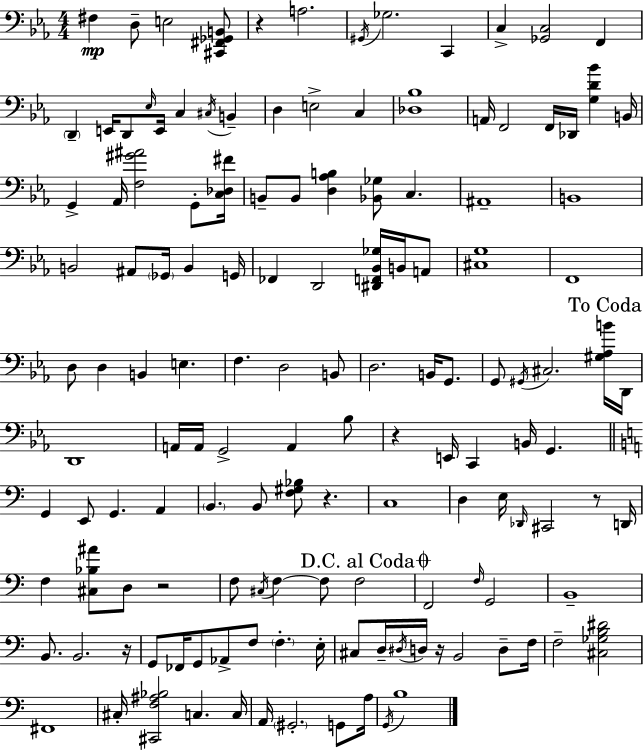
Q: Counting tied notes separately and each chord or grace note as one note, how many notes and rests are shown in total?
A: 139